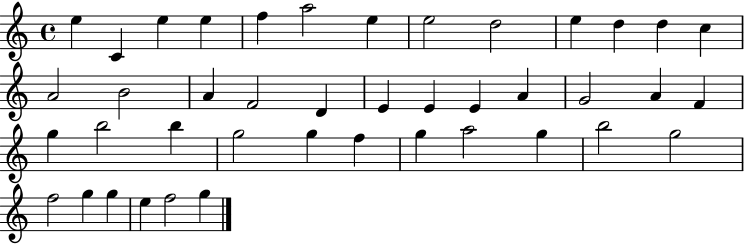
{
  \clef treble
  \time 4/4
  \defaultTimeSignature
  \key c \major
  e''4 c'4 e''4 e''4 | f''4 a''2 e''4 | e''2 d''2 | e''4 d''4 d''4 c''4 | \break a'2 b'2 | a'4 f'2 d'4 | e'4 e'4 e'4 a'4 | g'2 a'4 f'4 | \break g''4 b''2 b''4 | g''2 g''4 f''4 | g''4 a''2 g''4 | b''2 g''2 | \break f''2 g''4 g''4 | e''4 f''2 g''4 | \bar "|."
}